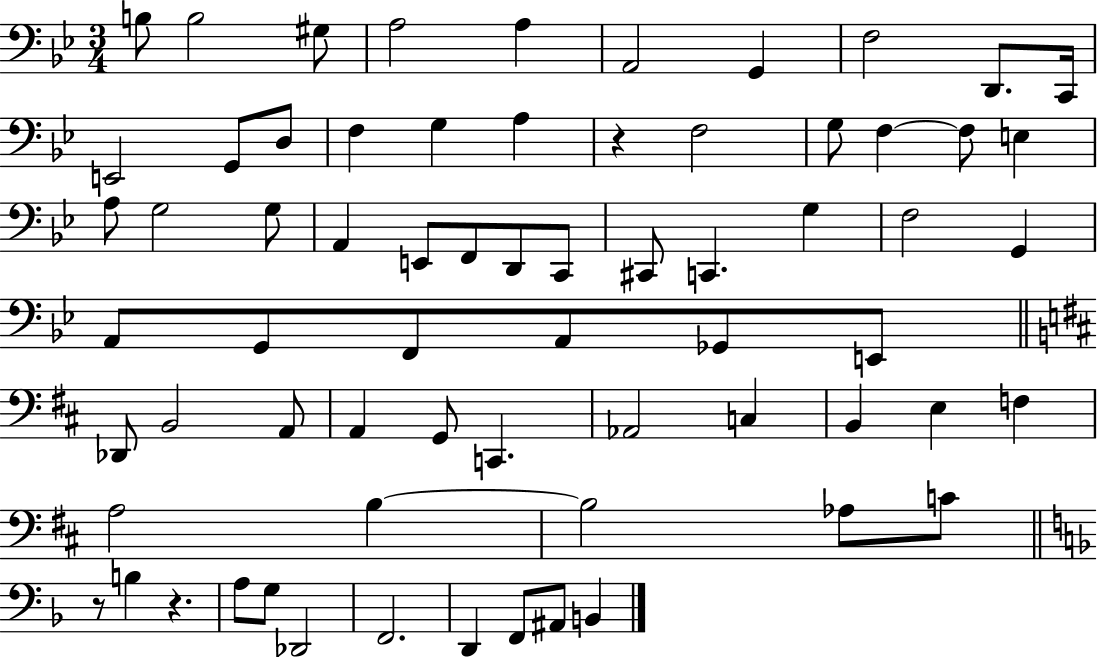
{
  \clef bass
  \numericTimeSignature
  \time 3/4
  \key bes \major
  b8 b2 gis8 | a2 a4 | a,2 g,4 | f2 d,8. c,16 | \break e,2 g,8 d8 | f4 g4 a4 | r4 f2 | g8 f4~ f8 e4 | \break a8 g2 g8 | a,4 e,8 f,8 d,8 c,8 | cis,8 c,4. g4 | f2 g,4 | \break a,8 g,8 f,8 a,8 ges,8 e,8 | \bar "||" \break \key d \major des,8 b,2 a,8 | a,4 g,8 c,4. | aes,2 c4 | b,4 e4 f4 | \break a2 b4~ | b2 aes8 c'8 | \bar "||" \break \key f \major r8 b4 r4. | a8 g8 des,2 | f,2. | d,4 f,8 ais,8 b,4 | \break \bar "|."
}